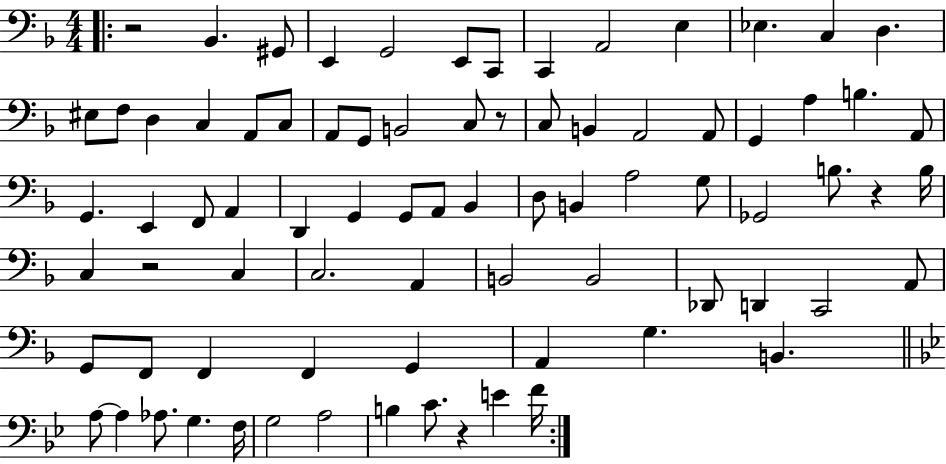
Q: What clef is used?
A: bass